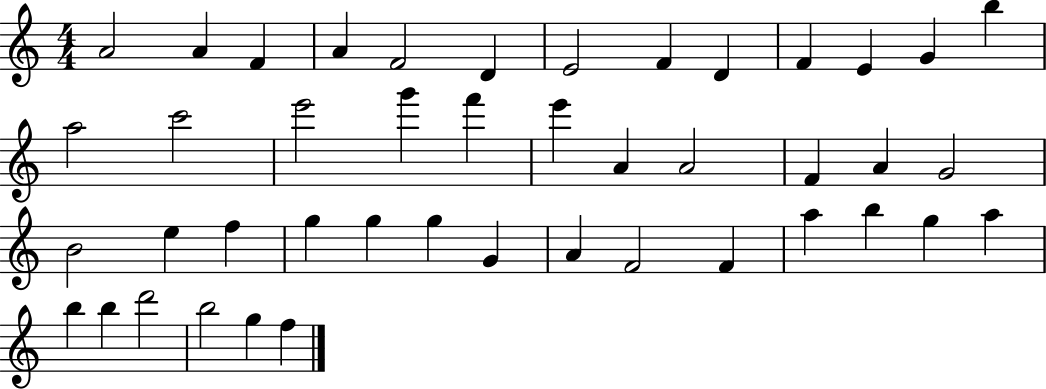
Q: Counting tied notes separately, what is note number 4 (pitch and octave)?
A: A4